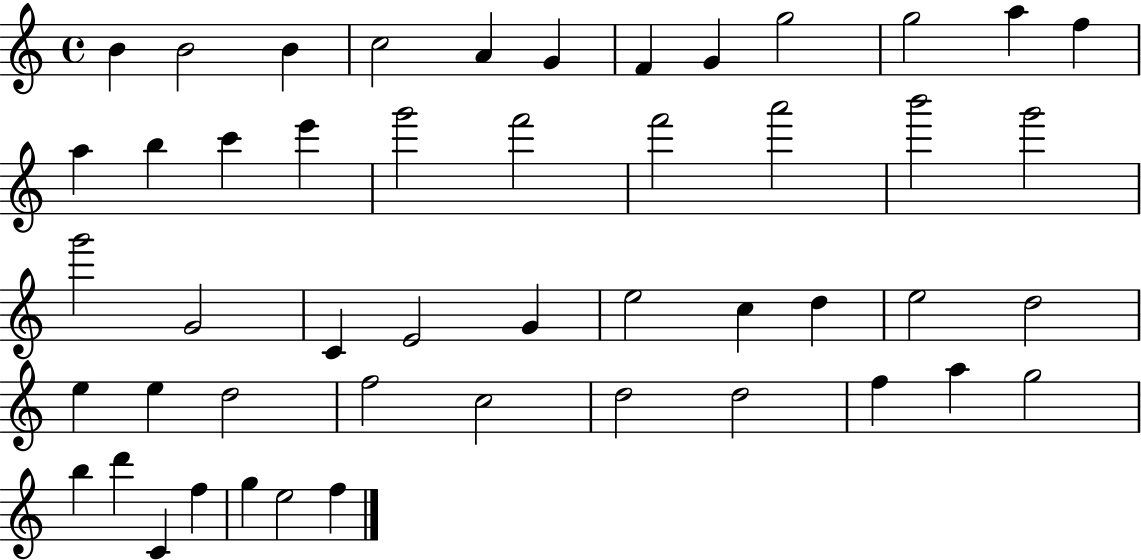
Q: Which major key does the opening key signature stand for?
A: C major